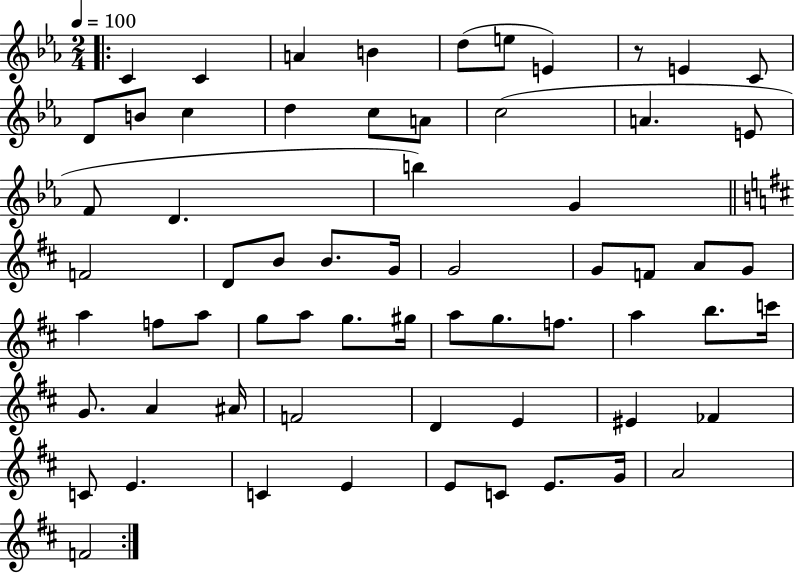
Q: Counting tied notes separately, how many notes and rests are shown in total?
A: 64